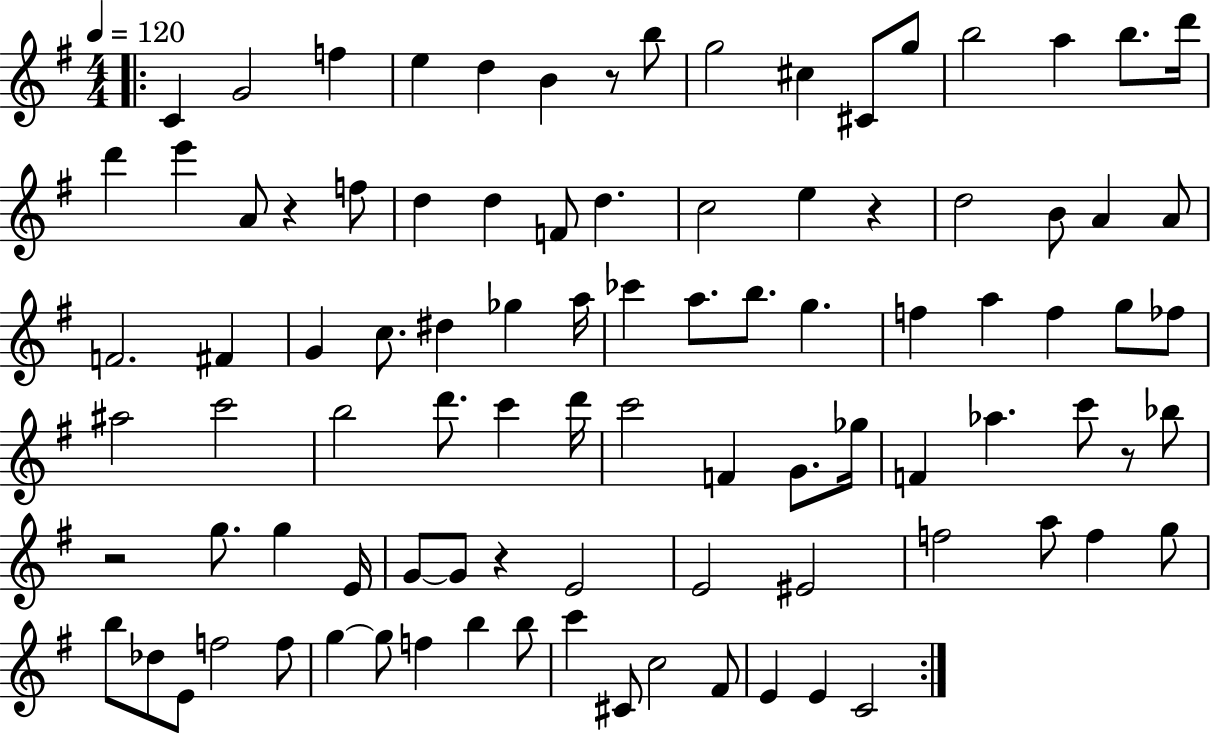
C4/q G4/h F5/q E5/q D5/q B4/q R/e B5/e G5/h C#5/q C#4/e G5/e B5/h A5/q B5/e. D6/s D6/q E6/q A4/e R/q F5/e D5/q D5/q F4/e D5/q. C5/h E5/q R/q D5/h B4/e A4/q A4/e F4/h. F#4/q G4/q C5/e. D#5/q Gb5/q A5/s Cb6/q A5/e. B5/e. G5/q. F5/q A5/q F5/q G5/e Fb5/e A#5/h C6/h B5/h D6/e. C6/q D6/s C6/h F4/q G4/e. Gb5/s F4/q Ab5/q. C6/e R/e Bb5/e R/h G5/e. G5/q E4/s G4/e G4/e R/q E4/h E4/h E#4/h F5/h A5/e F5/q G5/e B5/e Db5/e E4/e F5/h F5/e G5/q G5/e F5/q B5/q B5/e C6/q C#4/e C5/h F#4/e E4/q E4/q C4/h